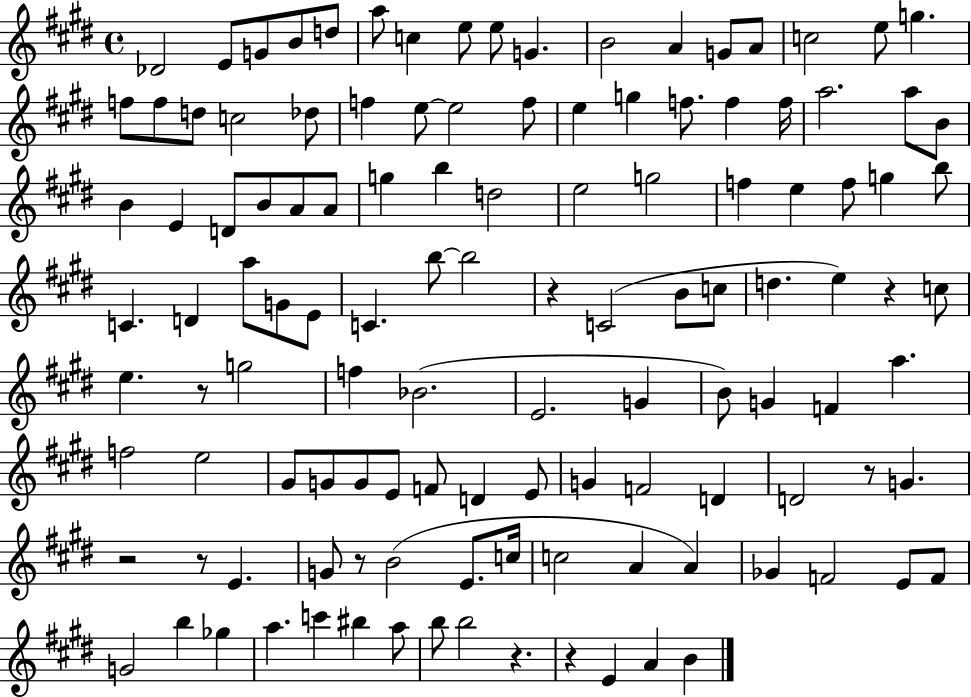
Db4/h E4/e G4/e B4/e D5/e A5/e C5/q E5/e E5/e G4/q. B4/h A4/q G4/e A4/e C5/h E5/e G5/q. F5/e F5/e D5/e C5/h Db5/e F5/q E5/e E5/h F5/e E5/q G5/q F5/e. F5/q F5/s A5/h. A5/e B4/e B4/q E4/q D4/e B4/e A4/e A4/e G5/q B5/q D5/h E5/h G5/h F5/q E5/q F5/e G5/q B5/e C4/q. D4/q A5/e G4/e E4/e C4/q. B5/e B5/h R/q C4/h B4/e C5/e D5/q. E5/q R/q C5/e E5/q. R/e G5/h F5/q Bb4/h. E4/h. G4/q B4/e G4/q F4/q A5/q. F5/h E5/h G#4/e G4/e G4/e E4/e F4/e D4/q E4/e G4/q F4/h D4/q D4/h R/e G4/q. R/h R/e E4/q. G4/e R/e B4/h E4/e. C5/s C5/h A4/q A4/q Gb4/q F4/h E4/e F4/e G4/h B5/q Gb5/q A5/q. C6/q B#5/q A5/e B5/e B5/h R/q. R/q E4/q A4/q B4/q